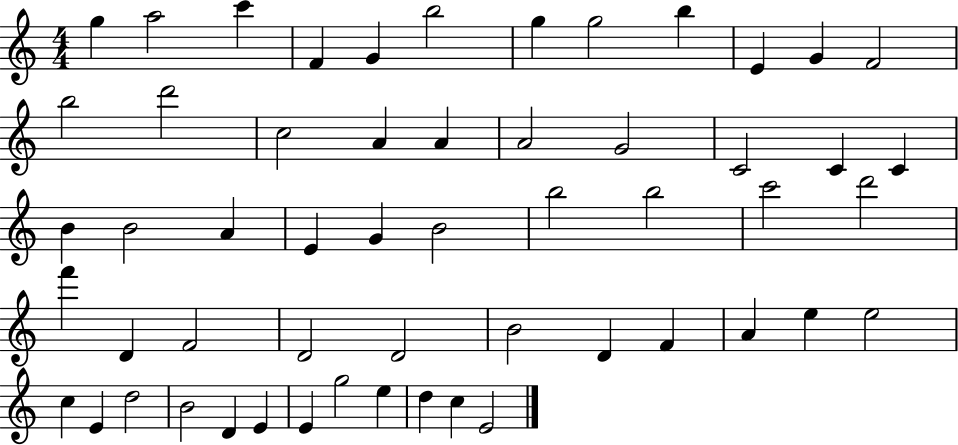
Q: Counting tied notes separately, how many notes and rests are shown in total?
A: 55